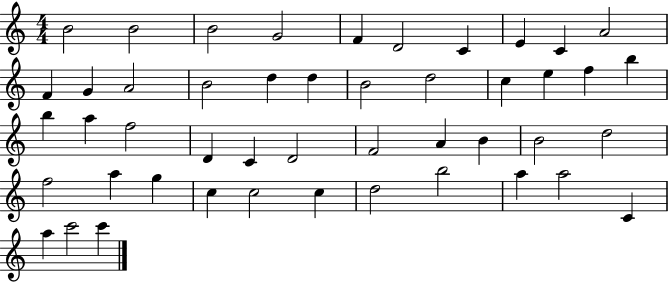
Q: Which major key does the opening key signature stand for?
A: C major